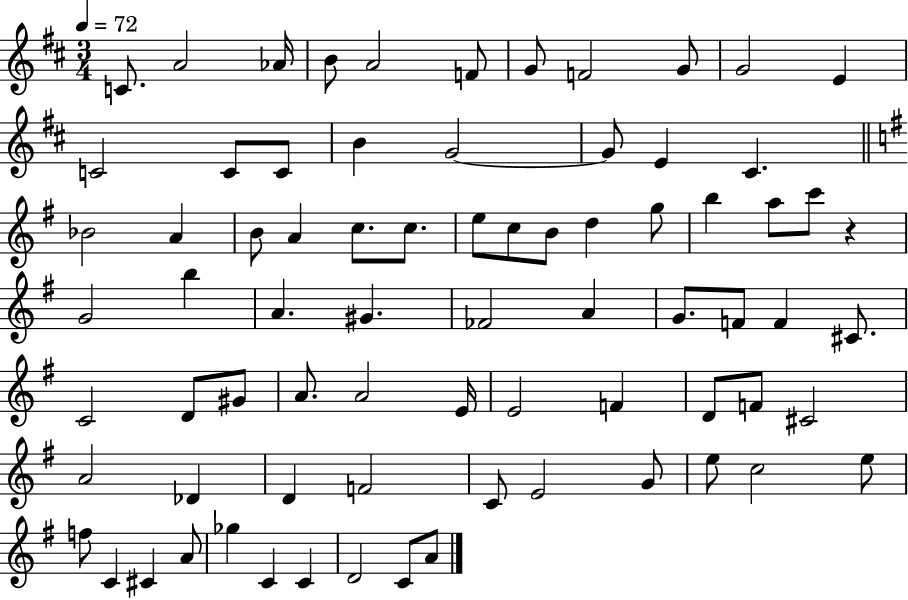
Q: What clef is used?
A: treble